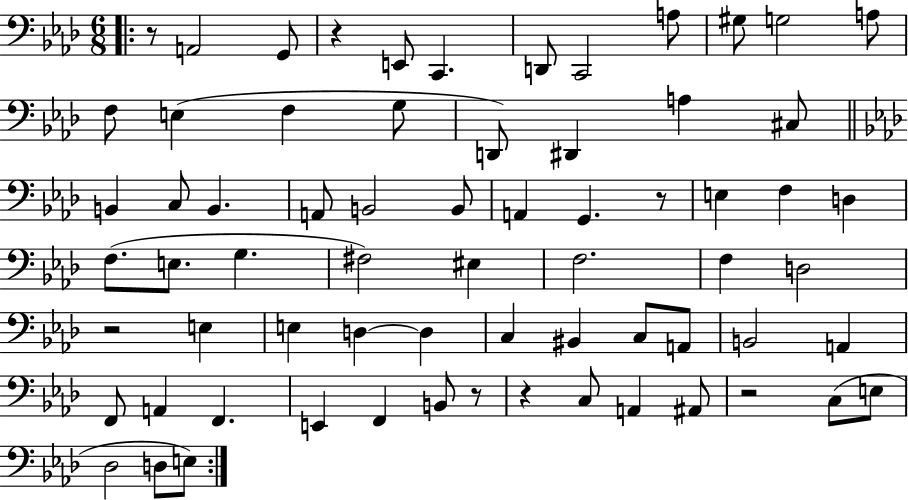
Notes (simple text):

R/e A2/h G2/e R/q E2/e C2/q. D2/e C2/h A3/e G#3/e G3/h A3/e F3/e E3/q F3/q G3/e D2/e D#2/q A3/q C#3/e B2/q C3/e B2/q. A2/e B2/h B2/e A2/q G2/q. R/e E3/q F3/q D3/q F3/e. E3/e. G3/q. F#3/h E#3/q F3/h. F3/q D3/h R/h E3/q E3/q D3/q D3/q C3/q B#2/q C3/e A2/e B2/h A2/q F2/e A2/q F2/q. E2/q F2/q B2/e R/e R/q C3/e A2/q A#2/e R/h C3/e E3/e Db3/h D3/e E3/e